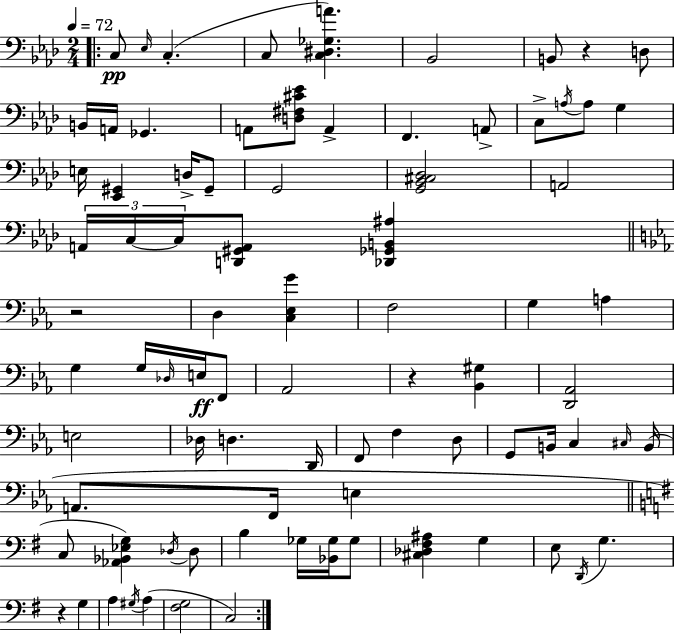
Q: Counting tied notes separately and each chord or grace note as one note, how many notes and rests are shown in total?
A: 83